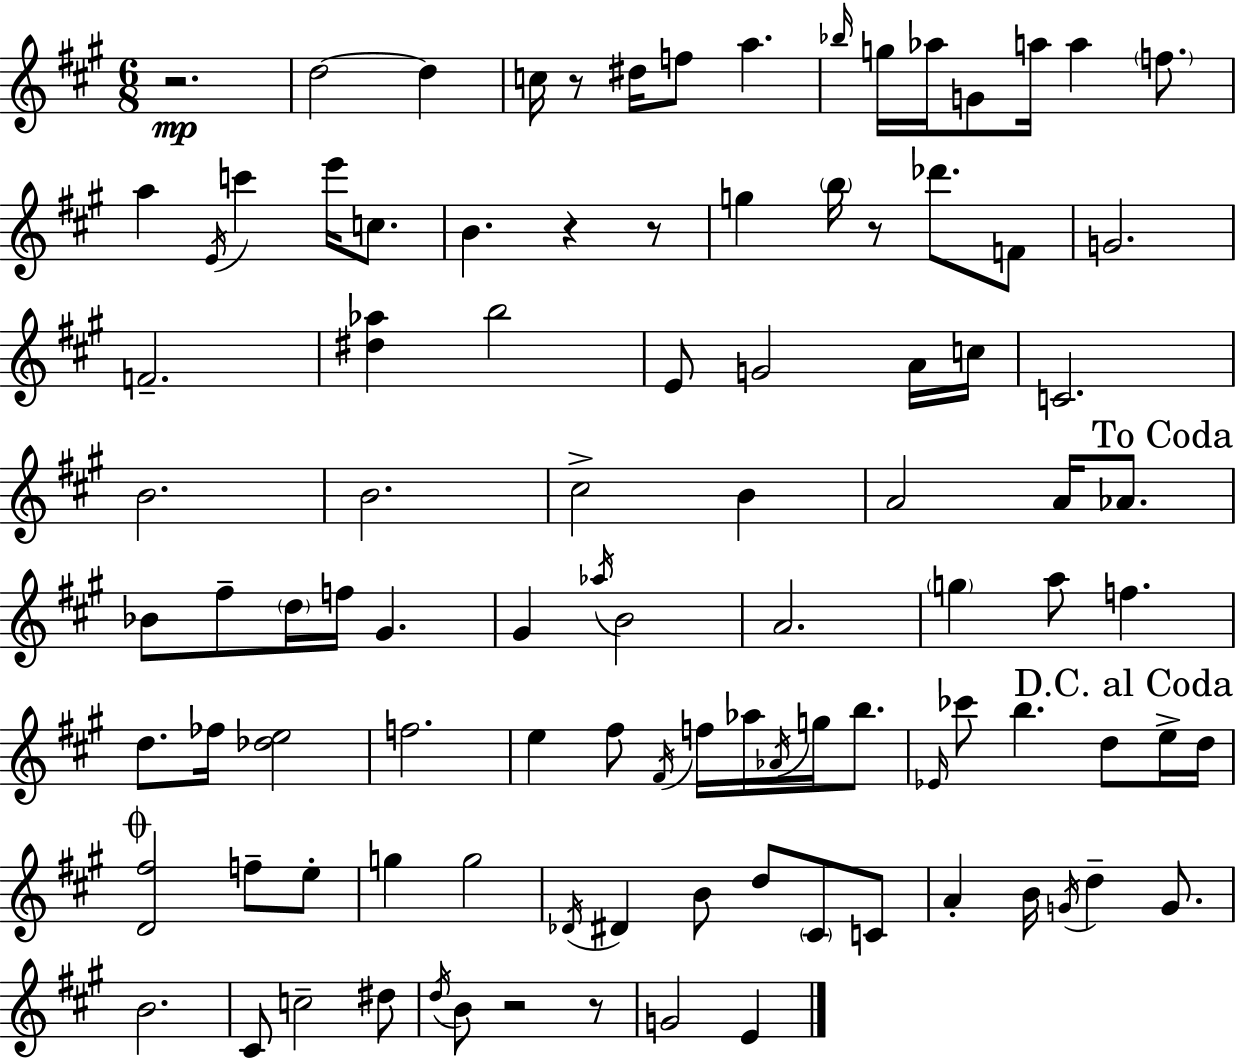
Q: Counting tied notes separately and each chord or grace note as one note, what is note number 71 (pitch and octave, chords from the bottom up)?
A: F5